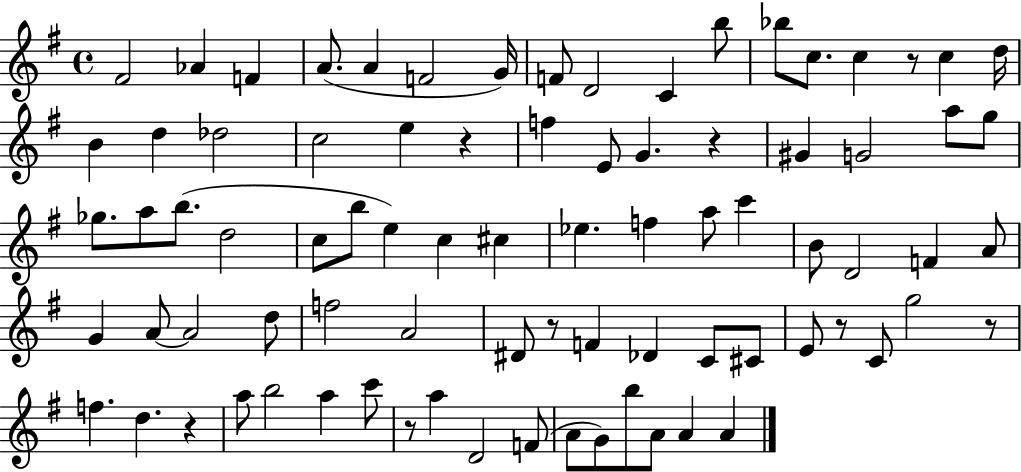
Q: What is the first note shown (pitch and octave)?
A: F#4